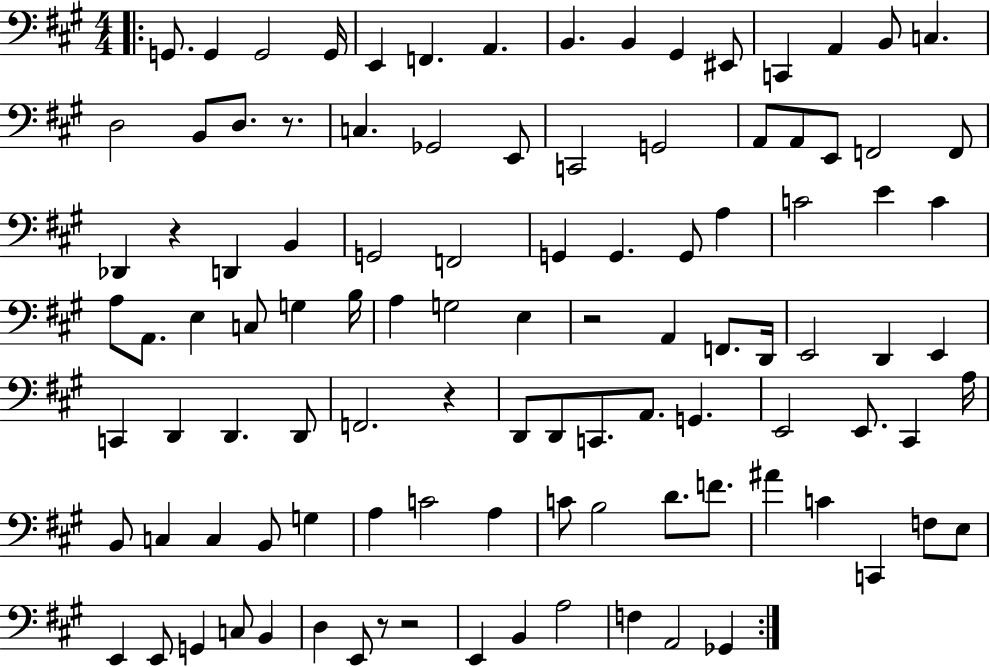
G2/e. G2/q G2/h G2/s E2/q F2/q. A2/q. B2/q. B2/q G#2/q E#2/e C2/q A2/q B2/e C3/q. D3/h B2/e D3/e. R/e. C3/q. Gb2/h E2/e C2/h G2/h A2/e A2/e E2/e F2/h F2/e Db2/q R/q D2/q B2/q G2/h F2/h G2/q G2/q. G2/e A3/q C4/h E4/q C4/q A3/e A2/e. E3/q C3/e G3/q B3/s A3/q G3/h E3/q R/h A2/q F2/e. D2/s E2/h D2/q E2/q C2/q D2/q D2/q. D2/e F2/h. R/q D2/e D2/e C2/e. A2/e. G2/q. E2/h E2/e. C#2/q A3/s B2/e C3/q C3/q B2/e G3/q A3/q C4/h A3/q C4/e B3/h D4/e. F4/e. A#4/q C4/q C2/q F3/e E3/e E2/q E2/e G2/q C3/e B2/q D3/q E2/e R/e R/h E2/q B2/q A3/h F3/q A2/h Gb2/q